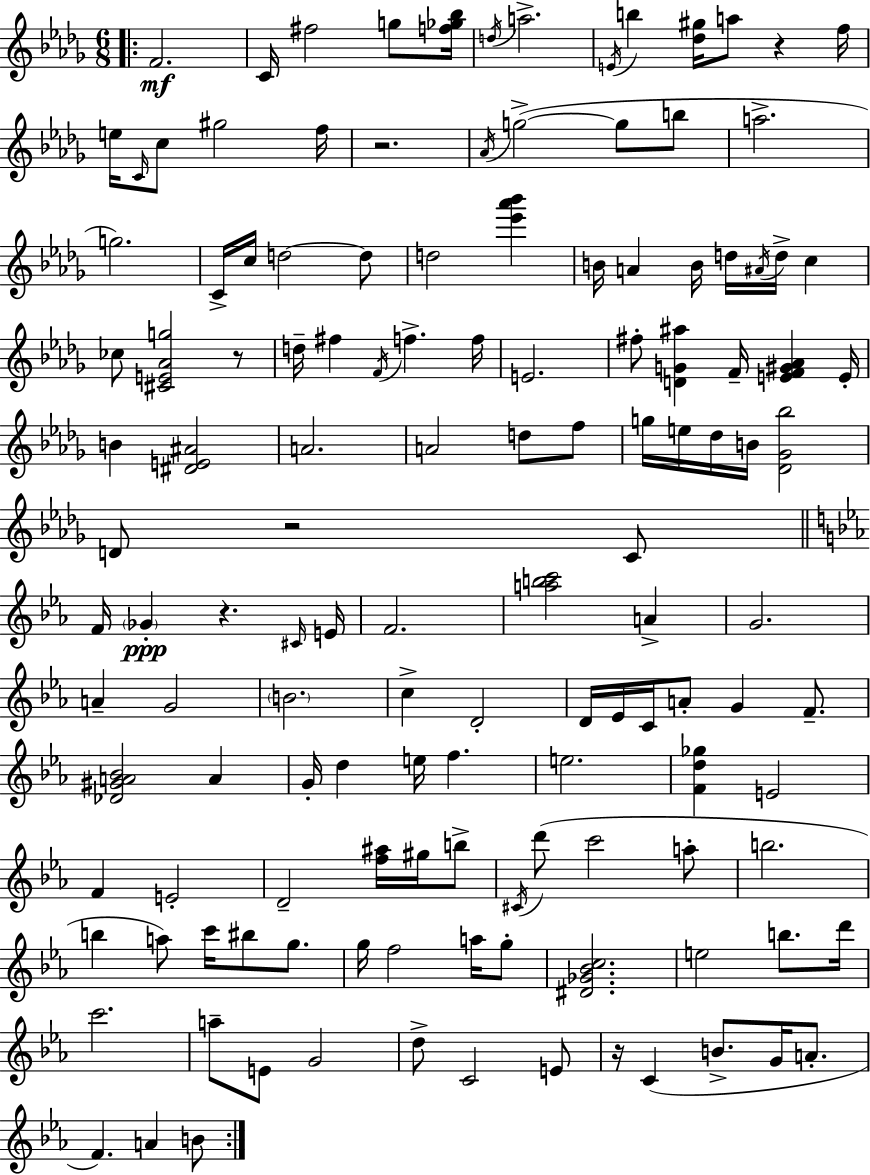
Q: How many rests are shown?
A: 6